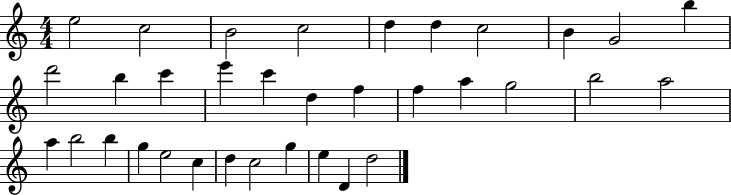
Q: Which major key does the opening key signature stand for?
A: C major